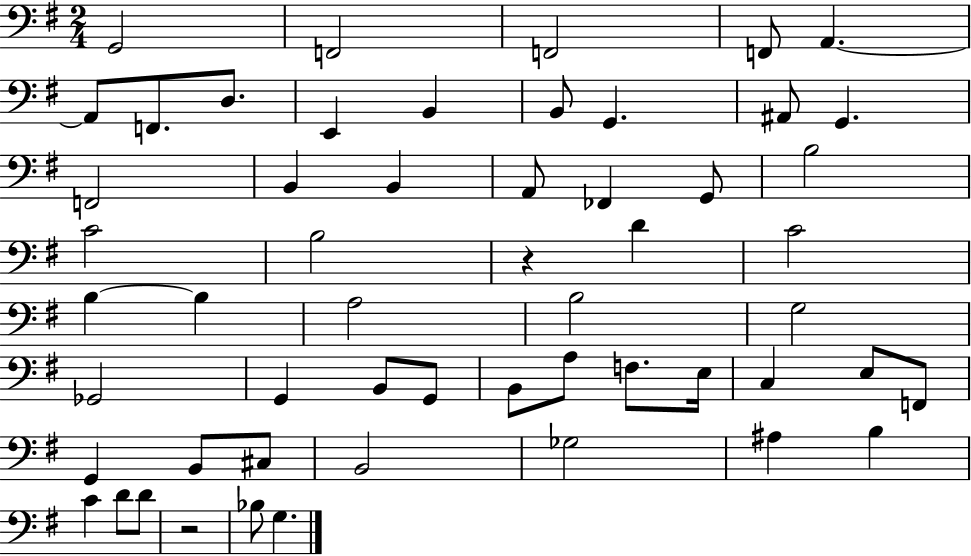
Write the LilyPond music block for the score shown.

{
  \clef bass
  \numericTimeSignature
  \time 2/4
  \key g \major
  g,2 | f,2 | f,2 | f,8 a,4.~ | \break a,8 f,8. d8. | e,4 b,4 | b,8 g,4. | ais,8 g,4. | \break f,2 | b,4 b,4 | a,8 fes,4 g,8 | b2 | \break c'2 | b2 | r4 d'4 | c'2 | \break b4~ b4 | a2 | b2 | g2 | \break ges,2 | g,4 b,8 g,8 | b,8 a8 f8. e16 | c4 e8 f,8 | \break g,4 b,8 cis8 | b,2 | ges2 | ais4 b4 | \break c'4 d'8 d'8 | r2 | bes8 g4. | \bar "|."
}